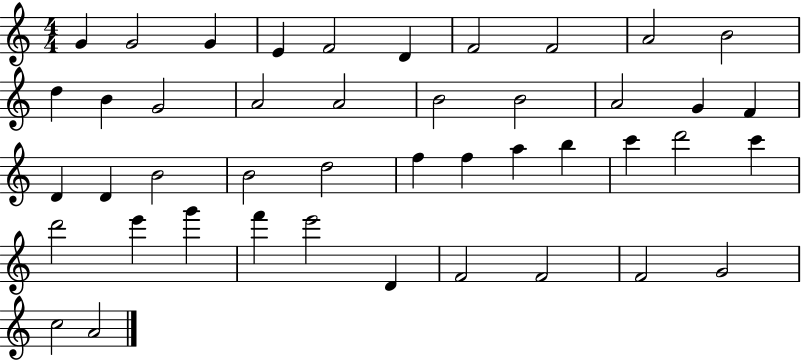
G4/q G4/h G4/q E4/q F4/h D4/q F4/h F4/h A4/h B4/h D5/q B4/q G4/h A4/h A4/h B4/h B4/h A4/h G4/q F4/q D4/q D4/q B4/h B4/h D5/h F5/q F5/q A5/q B5/q C6/q D6/h C6/q D6/h E6/q G6/q F6/q E6/h D4/q F4/h F4/h F4/h G4/h C5/h A4/h